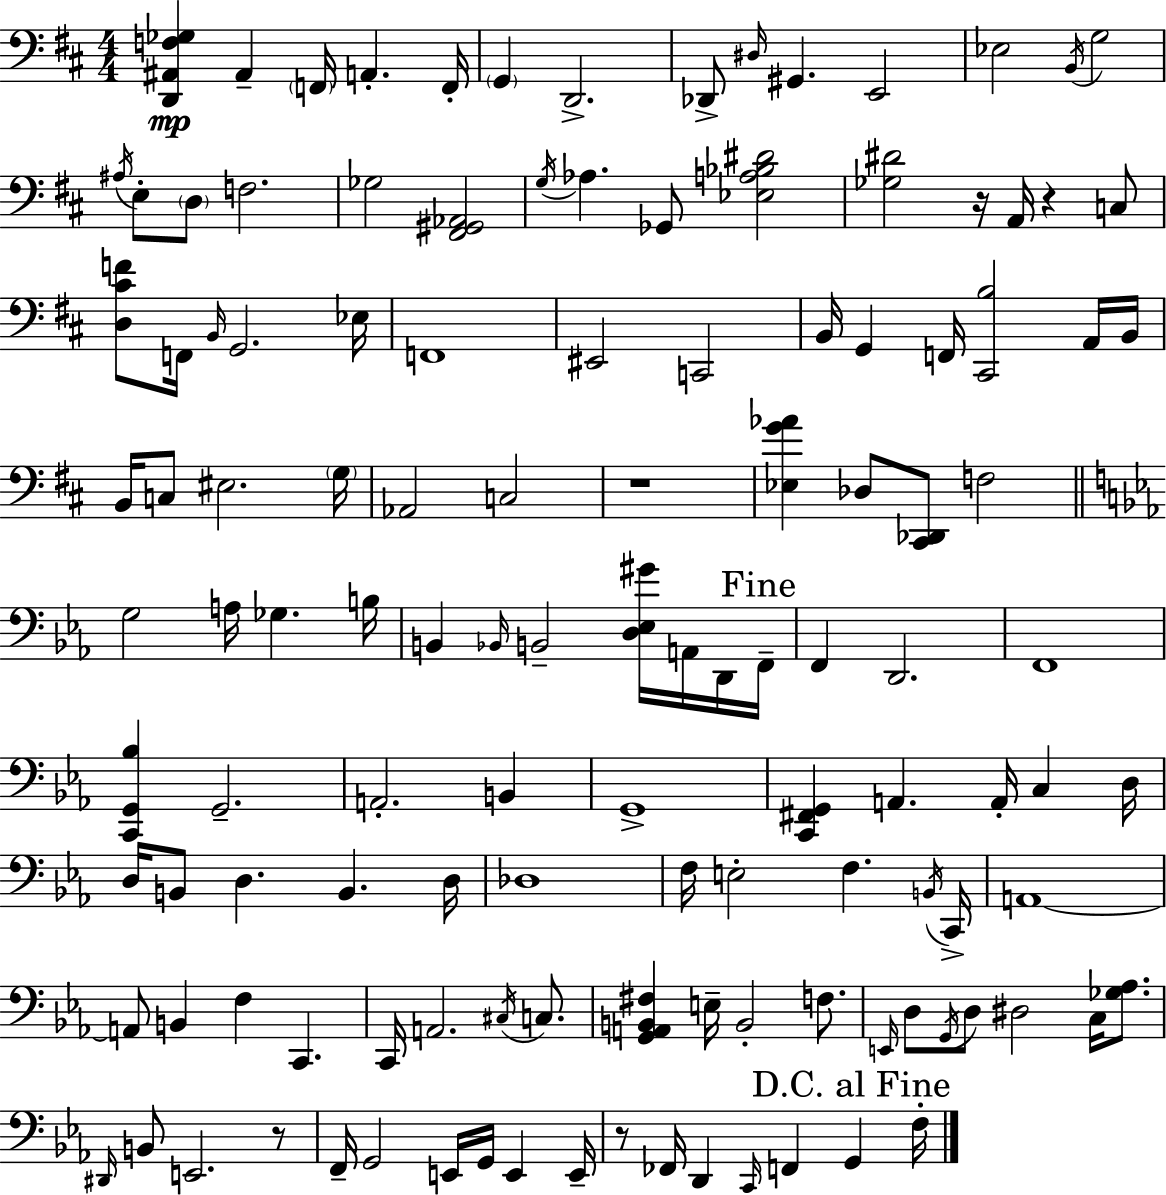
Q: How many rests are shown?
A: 5